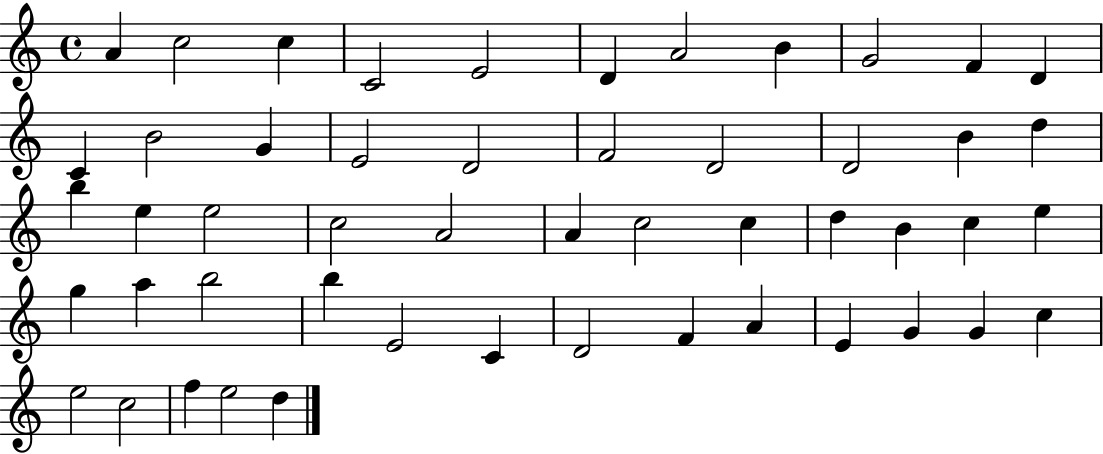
{
  \clef treble
  \time 4/4
  \defaultTimeSignature
  \key c \major
  a'4 c''2 c''4 | c'2 e'2 | d'4 a'2 b'4 | g'2 f'4 d'4 | \break c'4 b'2 g'4 | e'2 d'2 | f'2 d'2 | d'2 b'4 d''4 | \break b''4 e''4 e''2 | c''2 a'2 | a'4 c''2 c''4 | d''4 b'4 c''4 e''4 | \break g''4 a''4 b''2 | b''4 e'2 c'4 | d'2 f'4 a'4 | e'4 g'4 g'4 c''4 | \break e''2 c''2 | f''4 e''2 d''4 | \bar "|."
}